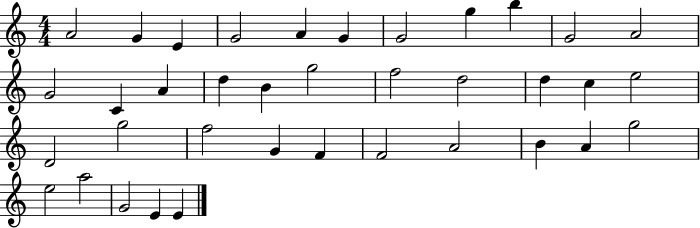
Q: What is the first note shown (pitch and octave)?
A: A4